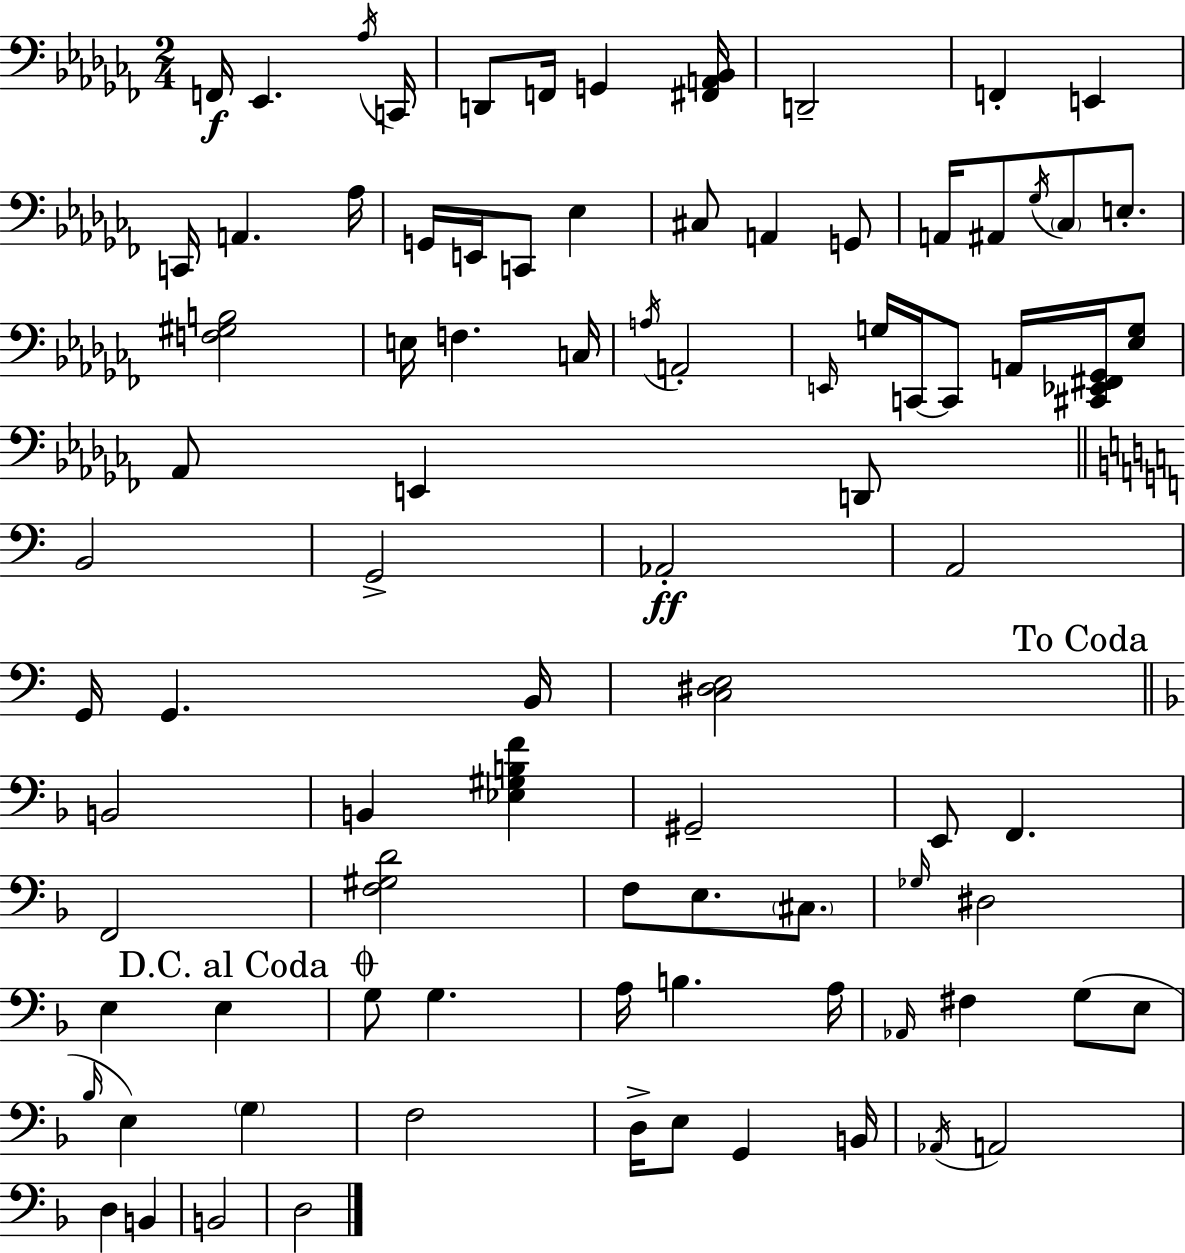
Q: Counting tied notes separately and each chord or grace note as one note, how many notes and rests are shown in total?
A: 88